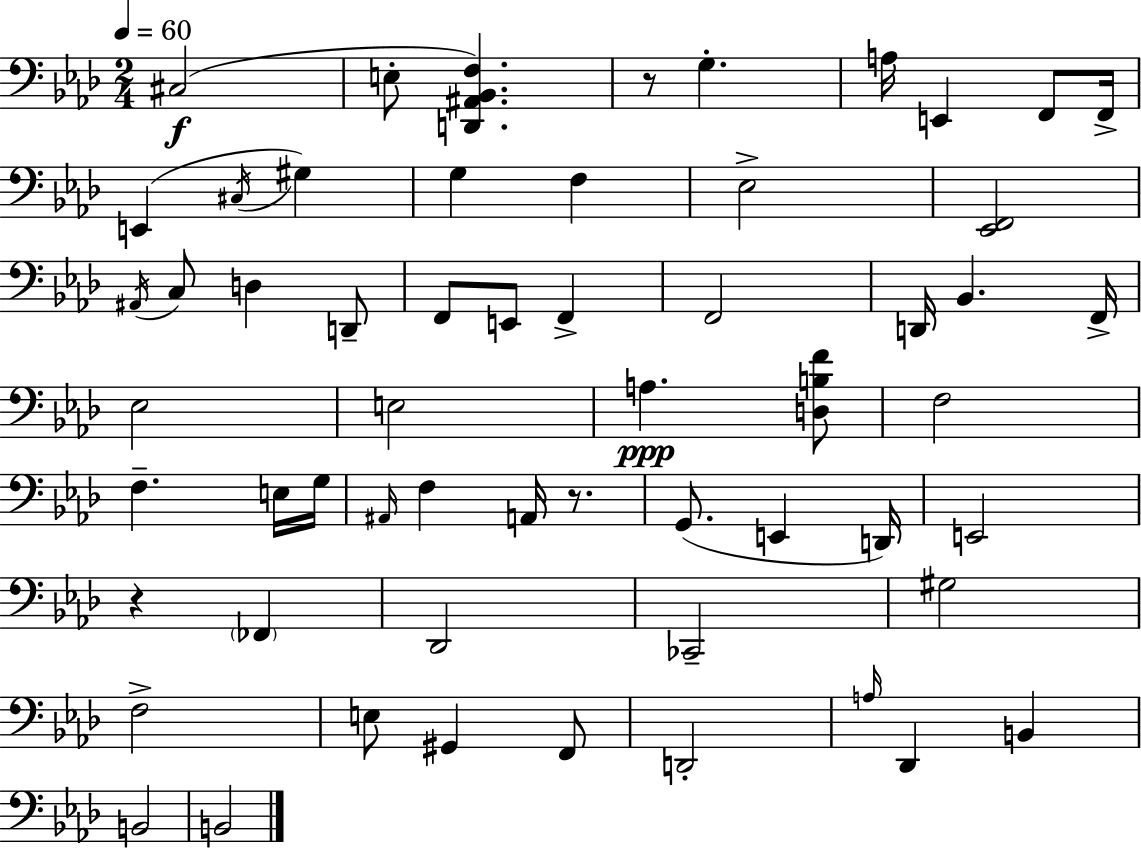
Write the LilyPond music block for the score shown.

{
  \clef bass
  \numericTimeSignature
  \time 2/4
  \key aes \major
  \tempo 4 = 60
  cis2(\f | e8-. <d, ais, bes, f>4.) | r8 g4.-. | a16 e,4 f,8 f,16-> | \break e,4( \acciaccatura { cis16 } gis4) | g4 f4 | ees2-> | <ees, f,>2 | \break \acciaccatura { ais,16 } c8 d4 d,8-- | f,8 e,8 f,4-> | f,2 | d,16 bes,4. f,16-> | \break ees2 | e2 | a4.\ppp <d b f'>8 | f2 | \break f4.-- e16 g16 | \grace { ais,16 } f4 a,16 r8. | g,8.( e,4 d,16) | e,2 | \break r4 \parenthesize fes,4 | des,2 | ces,2-- | gis2 | \break f2-> | e8 gis,4 f,8 | d,2-. | \grace { a16 } des,4 b,4 | \break b,2 | b,2 | \bar "|."
}